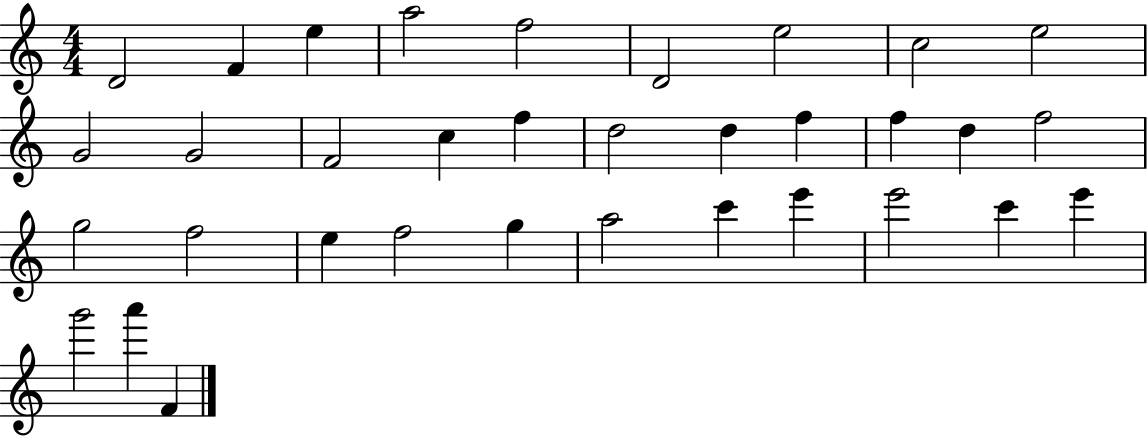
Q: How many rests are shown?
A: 0